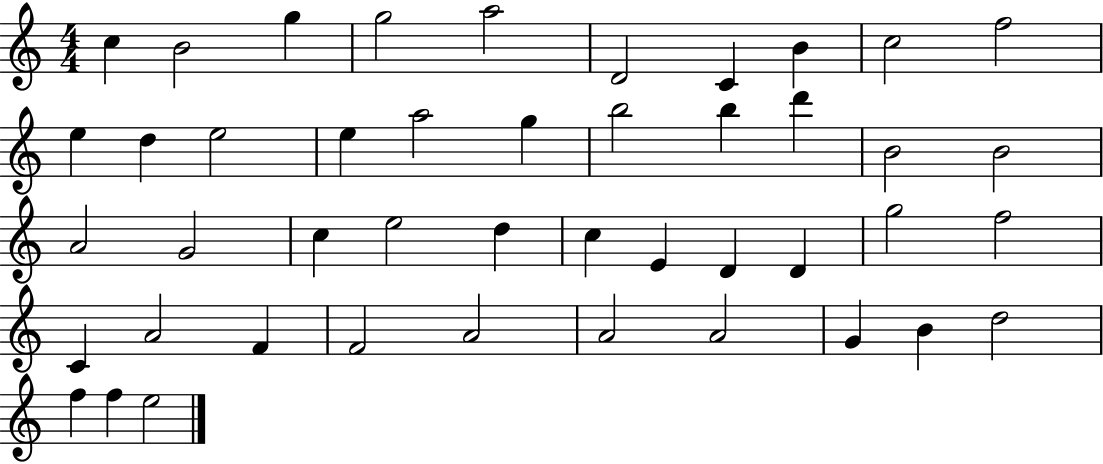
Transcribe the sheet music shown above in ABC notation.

X:1
T:
M:4/4
L:1/8
K:C
c2 B4 g2 | g4 a4 | D4 C2 B2 | c4 f4 |
e2 d2 e4 | e2 a4 g2 | b4 b2 d'2 | B4 B4 |
A4 G4 | c2 e4 d2 | c2 E2 D2 D2 | g4 f4 |
C2 A4 F2 | F4 A4 | A4 A4 | G2 B2 d4 |
f2 f2 e4 |]